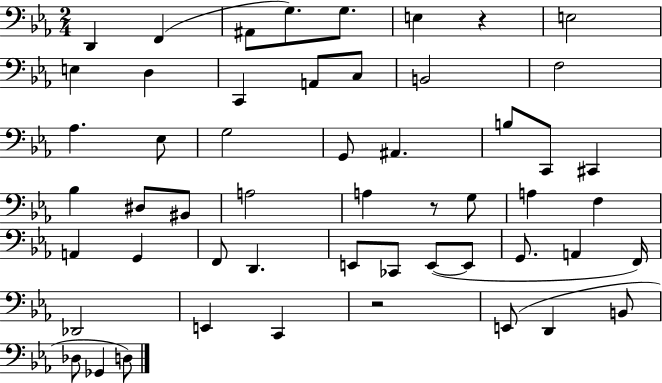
{
  \clef bass
  \numericTimeSignature
  \time 2/4
  \key ees \major
  d,4 f,4( | ais,8 g8.) g8. | e4 r4 | e2 | \break e4 d4 | c,4 a,8 c8 | b,2 | f2 | \break aes4. ees8 | g2 | g,8 ais,4. | b8 c,8 cis,4 | \break bes4 dis8 bis,8 | a2 | a4 r8 g8 | a4 f4 | \break a,4 g,4 | f,8 d,4. | e,8 ces,8 e,8~( e,8 | g,8. a,4 f,16) | \break des,2 | e,4 c,4 | r2 | e,8( d,4 b,8 | \break des8 ges,4 d8) | \bar "|."
}